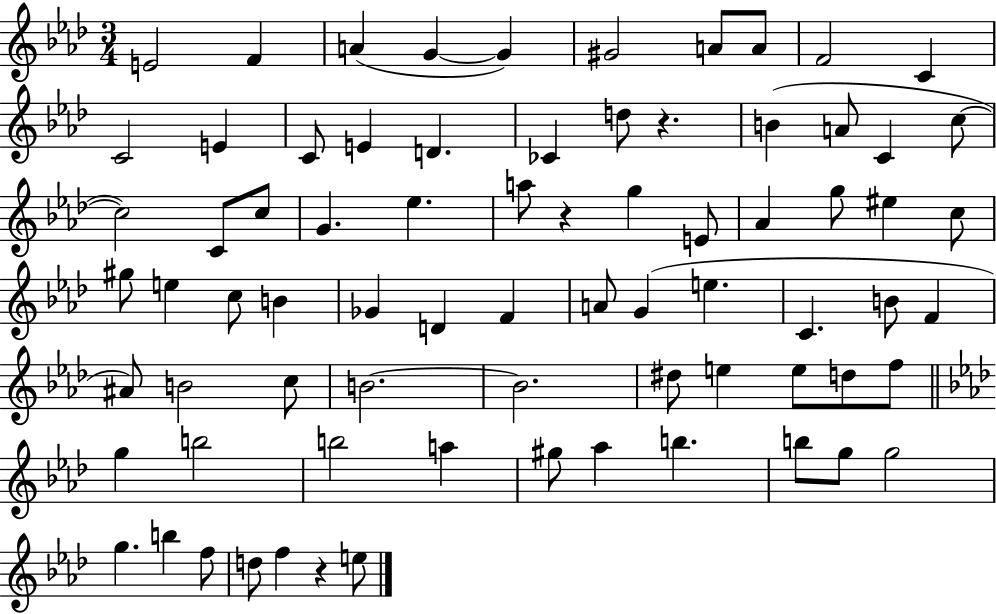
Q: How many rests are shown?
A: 3